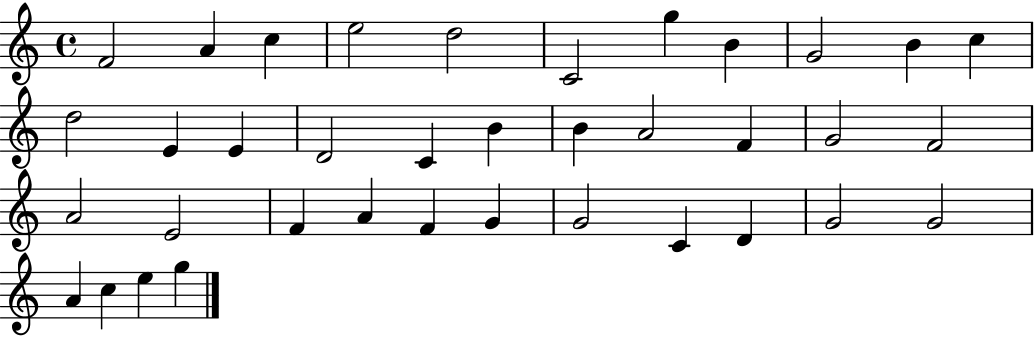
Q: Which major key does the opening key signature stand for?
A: C major